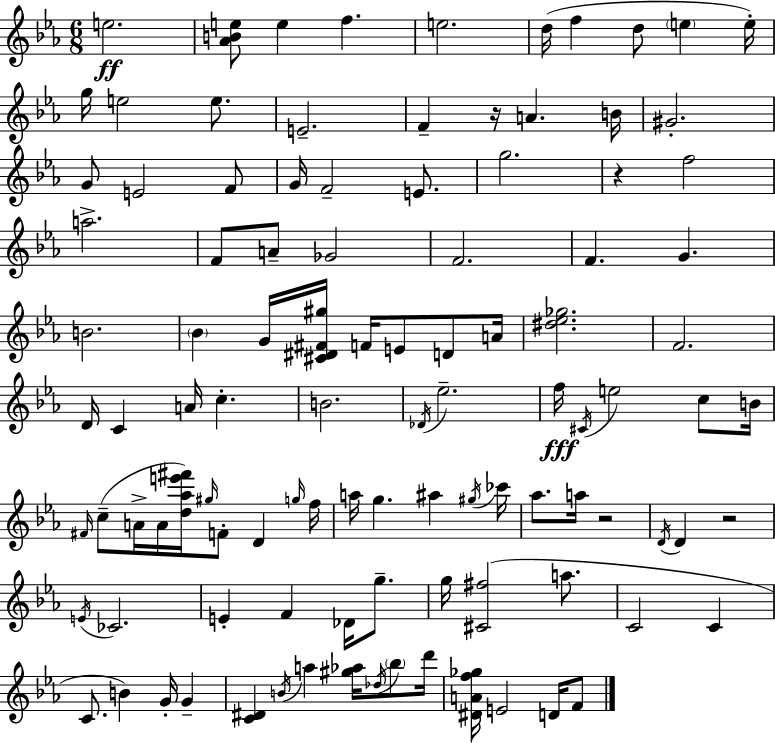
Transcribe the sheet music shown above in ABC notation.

X:1
T:
M:6/8
L:1/8
K:Eb
!ff!=e6 | [A=B=e] =e2 f3 | =e6 | (d/2 f2 d =e2 .=e/2) |
g/2 =e4 =e3/2 | !tenuto!=E6 | !tenuto!F2 z/2 =A3 =B/2 | .^G6 |
G =E4 F | G/2 !tenuto!F4 =E3/2 | g6 | z2 f4 |
!accent!=a6 | F !tenuto!=A _G4 | F6 | F3 G3 |
=B6 | B2 G/2 [^C^D^F^g]/2 =F/2 =E =D =A/2 | [^de_g]6 | F6 |
D/2 C2 =A/2 .c3 | =B6 | {/_D/2} !tenuto!e6 | !fff!f/2 {/^C/2} =e4 =c =B/2 |
{^F/2} (!tenuto!c !accent!=A/2 =A/2 [d_a=e'^f']/2) {^g/2} .=F D2 {=g/2} =f/2 | =a/2 g3 ^a2 {/^g/2} _c'/2 | a3/2 =a/2 z4 | {/D/2} D2 z4 |
{/=E/2} _C6 | .=E2 F2 _D/2 !tenuto!g3/2 | g/2 ([^C^f]4 =a3/2 | C4 C2 |
C3/2 =B2) .G/2 !tenuto!G2 | [C^D]2 {/=B/2} =a2 [^g_a]/2 {/_d/2} _b =d'/2 | [^D=Af_g]/2 =E4 =D/2 F |]